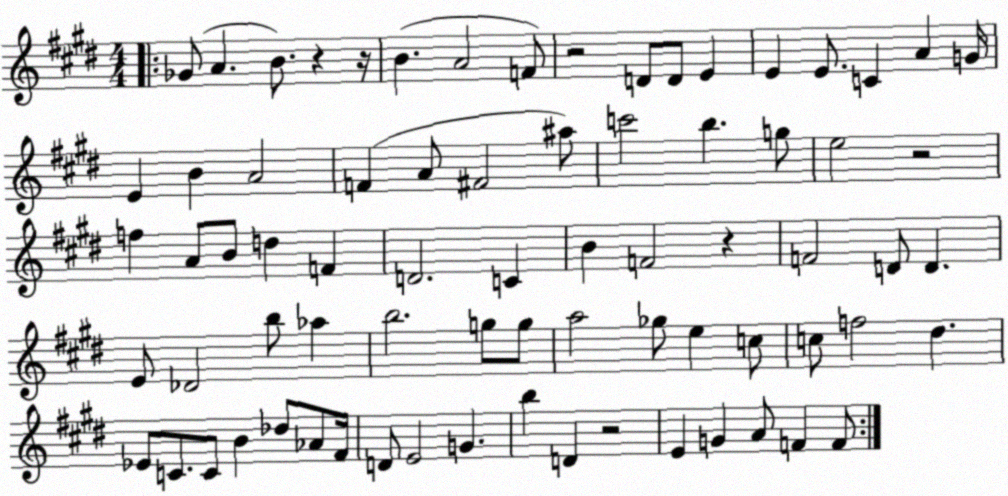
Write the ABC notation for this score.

X:1
T:
M:4/4
L:1/8
K:E
|: (_G A3 B3/2) z2 z/2 | (B3 A4 =F) | z4 =D =D E2 | E2 E3/2 =C2 A2 =G/2 |
E2 B2 A4 | (=F2 A ^F4 ^a) | =c'4 b3 =g | e4 z4 |
=f2 A B =d2 =F2 | =D6 =C2 | B2 =F4 z2 | =F4 =D =D3 |
E _D4 b _a2 | b6 =g =g | a4 _g e2 =c | =c =f4 d3 |
_E =C3/2 =C B2 _d _A F/2 | =D E4 =G3 | b2 =D2 z4 | E2 =G2 A =F2 =F :|